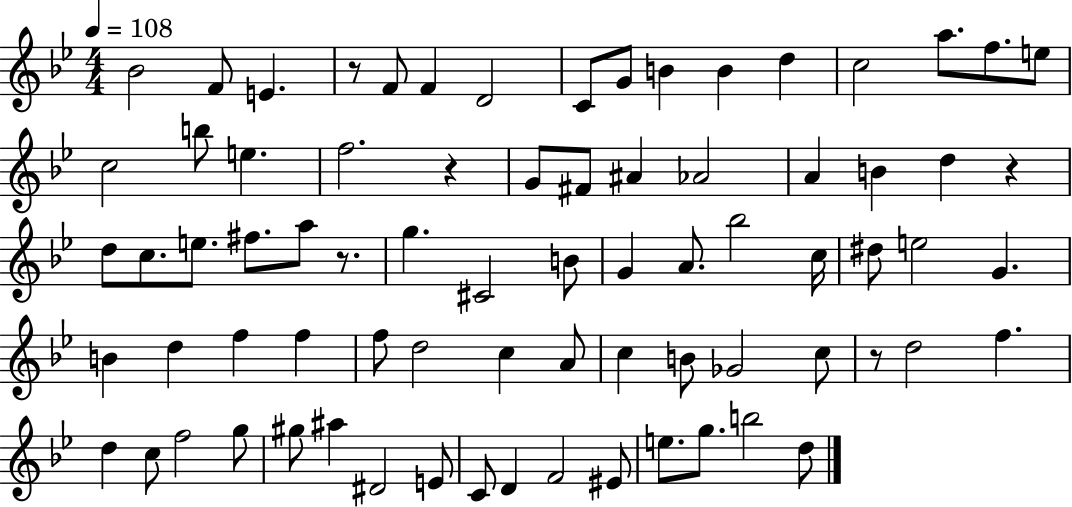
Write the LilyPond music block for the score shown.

{
  \clef treble
  \numericTimeSignature
  \time 4/4
  \key bes \major
  \tempo 4 = 108
  bes'2 f'8 e'4. | r8 f'8 f'4 d'2 | c'8 g'8 b'4 b'4 d''4 | c''2 a''8. f''8. e''8 | \break c''2 b''8 e''4. | f''2. r4 | g'8 fis'8 ais'4 aes'2 | a'4 b'4 d''4 r4 | \break d''8 c''8. e''8. fis''8. a''8 r8. | g''4. cis'2 b'8 | g'4 a'8. bes''2 c''16 | dis''8 e''2 g'4. | \break b'4 d''4 f''4 f''4 | f''8 d''2 c''4 a'8 | c''4 b'8 ges'2 c''8 | r8 d''2 f''4. | \break d''4 c''8 f''2 g''8 | gis''8 ais''4 dis'2 e'8 | c'8 d'4 f'2 eis'8 | e''8. g''8. b''2 d''8 | \break \bar "|."
}